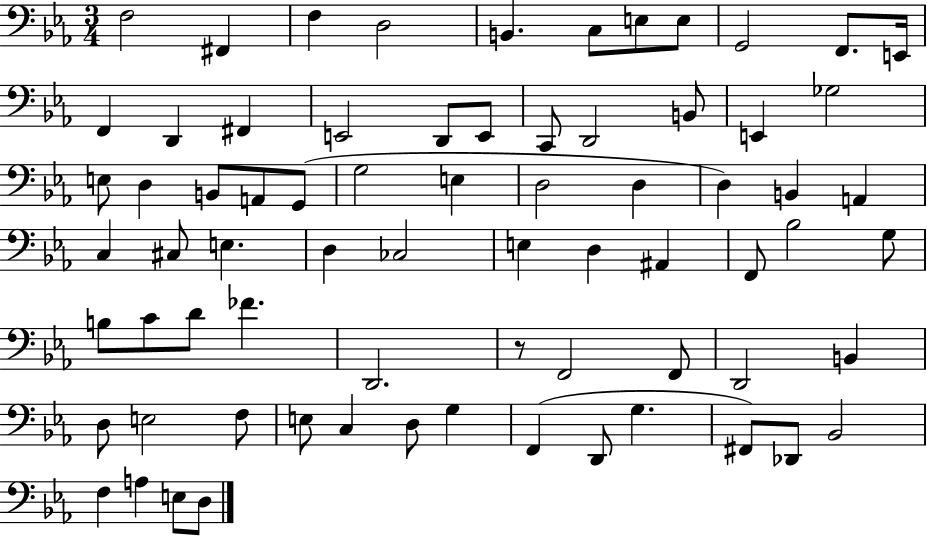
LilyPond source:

{
  \clef bass
  \numericTimeSignature
  \time 3/4
  \key ees \major
  f2 fis,4 | f4 d2 | b,4. c8 e8 e8 | g,2 f,8. e,16 | \break f,4 d,4 fis,4 | e,2 d,8 e,8 | c,8 d,2 b,8 | e,4 ges2 | \break e8 d4 b,8 a,8 g,8( | g2 e4 | d2 d4 | d4) b,4 a,4 | \break c4 cis8 e4. | d4 ces2 | e4 d4 ais,4 | f,8 bes2 g8 | \break b8 c'8 d'8 fes'4. | d,2. | r8 f,2 f,8 | d,2 b,4 | \break d8 e2 f8 | e8 c4 d8 g4 | f,4( d,8 g4. | fis,8) des,8 bes,2 | \break f4 a4 e8 d8 | \bar "|."
}